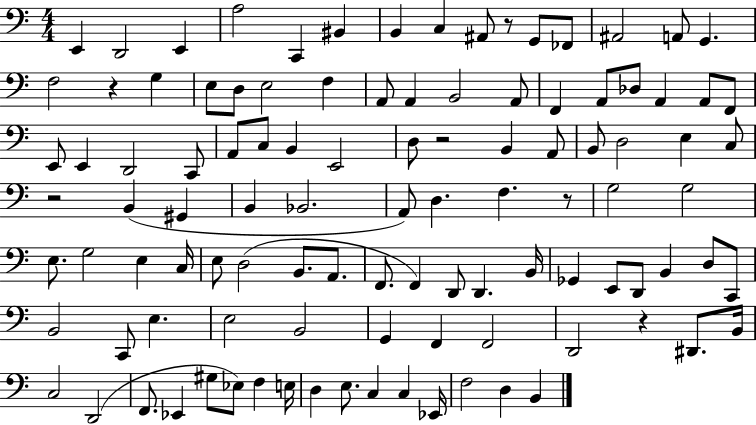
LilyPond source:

{
  \clef bass
  \numericTimeSignature
  \time 4/4
  \key c \major
  e,4 d,2 e,4 | a2 c,4 bis,4 | b,4 c4 ais,8 r8 g,8 fes,8 | ais,2 a,8 g,4. | \break f2 r4 g4 | e8 d8 e2 f4 | a,8 a,4 b,2 a,8 | f,4 a,8 des8 a,4 a,8 f,8 | \break e,8 e,4 d,2 c,8 | a,8 c8 b,4 e,2 | d8 r2 b,4 a,8 | b,8 d2 e4 c8 | \break r2 b,4( gis,4 | b,4 bes,2. | a,8) d4. f4. r8 | g2 g2 | \break e8. g2 e4 c16 | e8 d2( b,8. a,8. | f,8. f,4) d,8 d,4. b,16 | ges,4 e,8 d,8 b,4 d8 c,8 | \break b,2 c,8 e4. | e2 b,2 | g,4 f,4 f,2 | d,2 r4 dis,8. b,16 | \break c2 d,2( | f,8. ees,4 gis8 ees8) f4 e16 | d4 e8. c4 c4 ees,16 | f2 d4 b,4 | \break \bar "|."
}